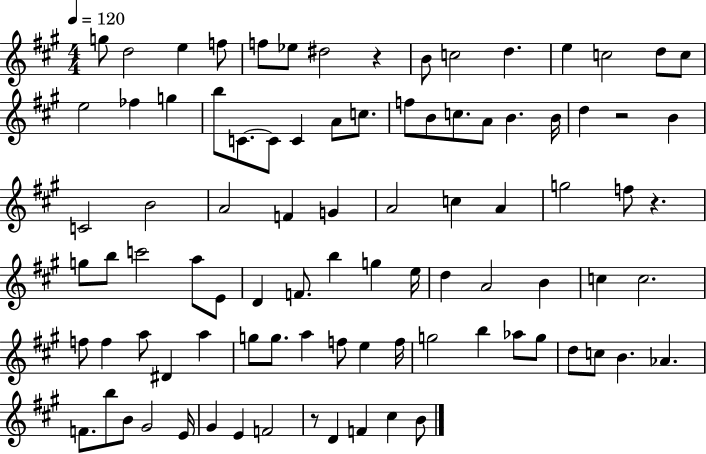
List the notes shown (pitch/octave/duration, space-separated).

G5/e D5/h E5/q F5/e F5/e Eb5/e D#5/h R/q B4/e C5/h D5/q. E5/q C5/h D5/e C5/e E5/h Fb5/q G5/q B5/e C4/e. C4/e C4/q A4/e C5/e. F5/e B4/e C5/e. A4/e B4/q. B4/s D5/q R/h B4/q C4/h B4/h A4/h F4/q G4/q A4/h C5/q A4/q G5/h F5/e R/q. G5/e B5/e C6/h A5/e E4/e D4/q F4/e. B5/q G5/q E5/s D5/q A4/h B4/q C5/q C5/h. F5/e F5/q A5/e D#4/q A5/q G5/e G5/e. A5/q F5/e E5/q F5/s G5/h B5/q Ab5/e G5/e D5/e C5/e B4/q. Ab4/q. F4/e. B5/e B4/e G#4/h E4/s G#4/q E4/q F4/h R/e D4/q F4/q C#5/q B4/e